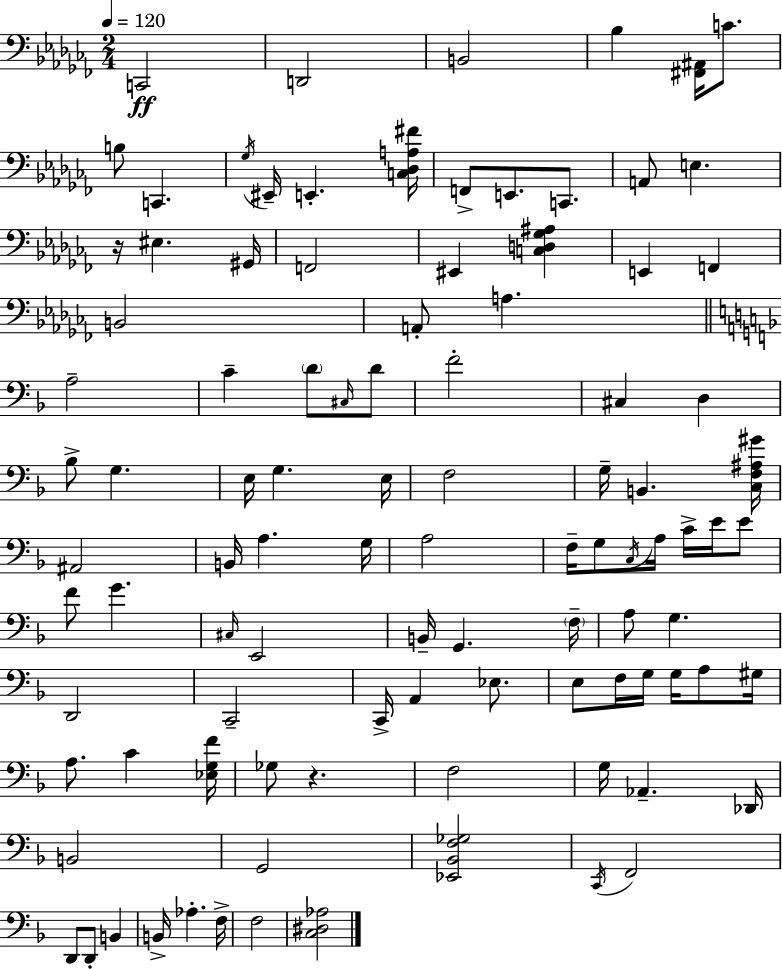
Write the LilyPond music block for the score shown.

{
  \clef bass
  \numericTimeSignature
  \time 2/4
  \key aes \minor
  \tempo 4 = 120
  c,2\ff | d,2 | b,2 | bes4 <fis, ais,>16 c'8. | \break b8 c,4. | \acciaccatura { ges16 } eis,16-- e,4.-. <c des a fis'>16 | f,8-> e,8. c,8. | a,8 e4. | \break r16 eis4. gis,16 | f,2 | eis,4 <c d ges ais>4 | e,4 f,4 | \break b,2 | a,8-. a4. | \bar "||" \break \key d \minor a2-- | c'4-- \parenthesize d'8 \grace { cis16 } d'8 | f'2-. | cis4 d4 | \break bes8-> g4. | e16 g4. e16 | f2 | g16-- b,4. <c f ais gis'>16 | \break ais,2 | b,16 a4. g16 | a2 | f16-- g8 \acciaccatura { c16 } a16 c'16-> e'16 e'8 | \break f'8 g'4. | \grace { cis16 } e,2 | b,16-- g,4. \parenthesize f16-- | a8 g4. | \break d,2 | c,2-- | c,16-> a,4 ees8. | e8 f16 g16 g16 a8 gis16 | \break a8. c'4 <ees g f'>16 | ges8 r4. | f2 | g16 aes,4.-- des,16 | \break b,2 | g,2 | <ees, bes, f ges>2 | \acciaccatura { c,16 } f,2 | \break d,8 d,8-. b,4 | b,16-> aes4.-. f16-> | f2 | <c dis aes>2 | \break \bar "|."
}